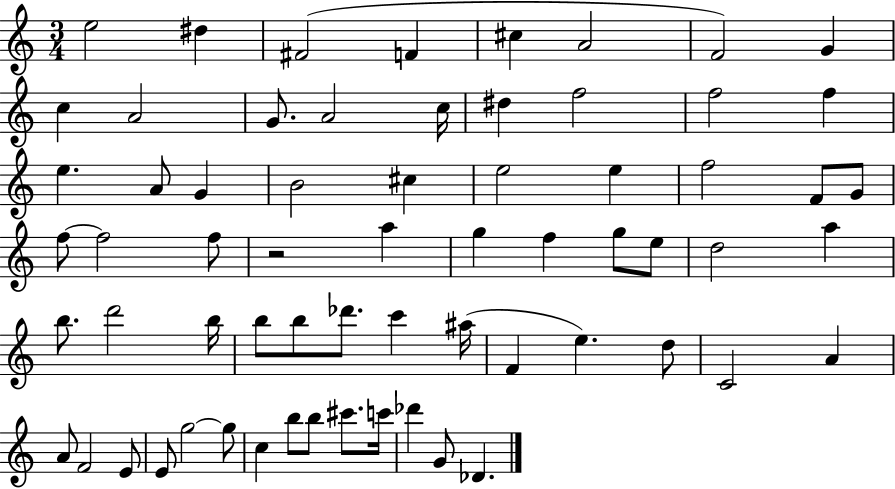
{
  \clef treble
  \numericTimeSignature
  \time 3/4
  \key c \major
  e''2 dis''4 | fis'2( f'4 | cis''4 a'2 | f'2) g'4 | \break c''4 a'2 | g'8. a'2 c''16 | dis''4 f''2 | f''2 f''4 | \break e''4. a'8 g'4 | b'2 cis''4 | e''2 e''4 | f''2 f'8 g'8 | \break f''8~ f''2 f''8 | r2 a''4 | g''4 f''4 g''8 e''8 | d''2 a''4 | \break b''8. d'''2 b''16 | b''8 b''8 des'''8. c'''4 ais''16( | f'4 e''4.) d''8 | c'2 a'4 | \break a'8 f'2 e'8 | e'8 g''2~ g''8 | c''4 b''8 b''8 cis'''8. c'''16 | des'''4 g'8 des'4. | \break \bar "|."
}